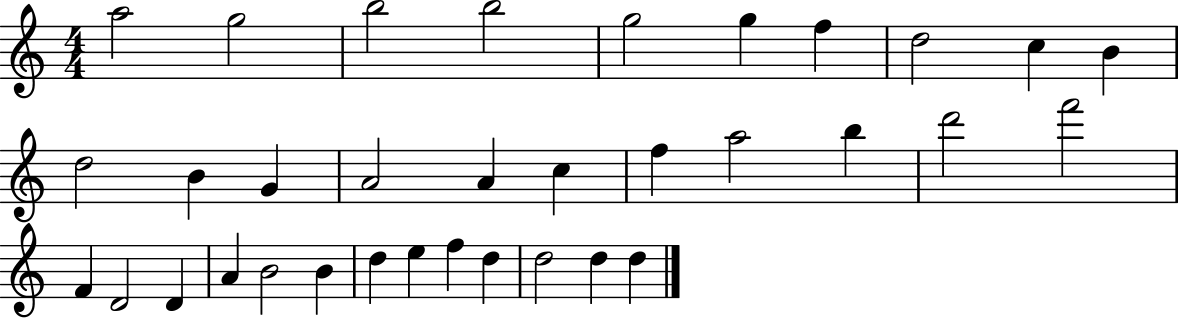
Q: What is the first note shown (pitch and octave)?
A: A5